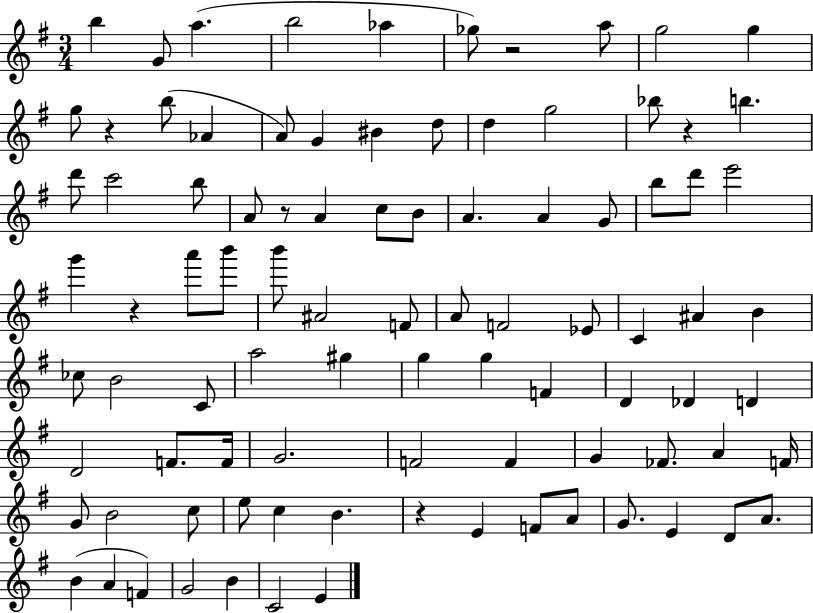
B5/q G4/e A5/q. B5/h Ab5/q Gb5/e R/h A5/e G5/h G5/q G5/e R/q B5/e Ab4/q A4/e G4/q B#4/q D5/e D5/q G5/h Bb5/e R/q B5/q. D6/e C6/h B5/e A4/e R/e A4/q C5/e B4/e A4/q. A4/q G4/e B5/e D6/e E6/h G6/q R/q A6/e B6/e B6/e A#4/h F4/e A4/e F4/h Eb4/e C4/q A#4/q B4/q Cb5/e B4/h C4/e A5/h G#5/q G5/q G5/q F4/q D4/q Db4/q D4/q D4/h F4/e. F4/s G4/h. F4/h F4/q G4/q Fb4/e. A4/q F4/s G4/e B4/h C5/e E5/e C5/q B4/q. R/q E4/q F4/e A4/e G4/e. E4/q D4/e A4/e. B4/q A4/q F4/q G4/h B4/q C4/h E4/q